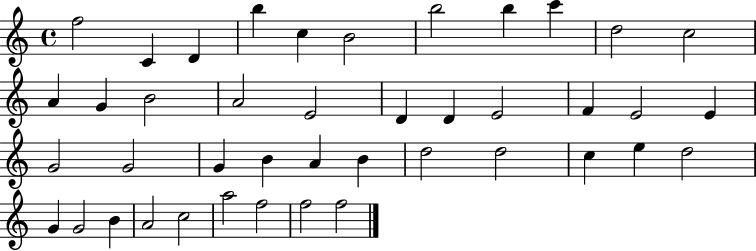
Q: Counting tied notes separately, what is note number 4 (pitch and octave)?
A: B5